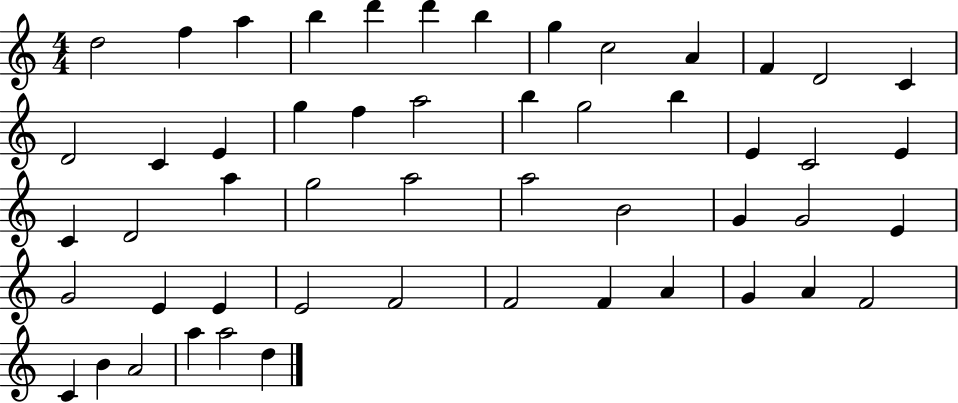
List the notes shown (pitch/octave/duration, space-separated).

D5/h F5/q A5/q B5/q D6/q D6/q B5/q G5/q C5/h A4/q F4/q D4/h C4/q D4/h C4/q E4/q G5/q F5/q A5/h B5/q G5/h B5/q E4/q C4/h E4/q C4/q D4/h A5/q G5/h A5/h A5/h B4/h G4/q G4/h E4/q G4/h E4/q E4/q E4/h F4/h F4/h F4/q A4/q G4/q A4/q F4/h C4/q B4/q A4/h A5/q A5/h D5/q